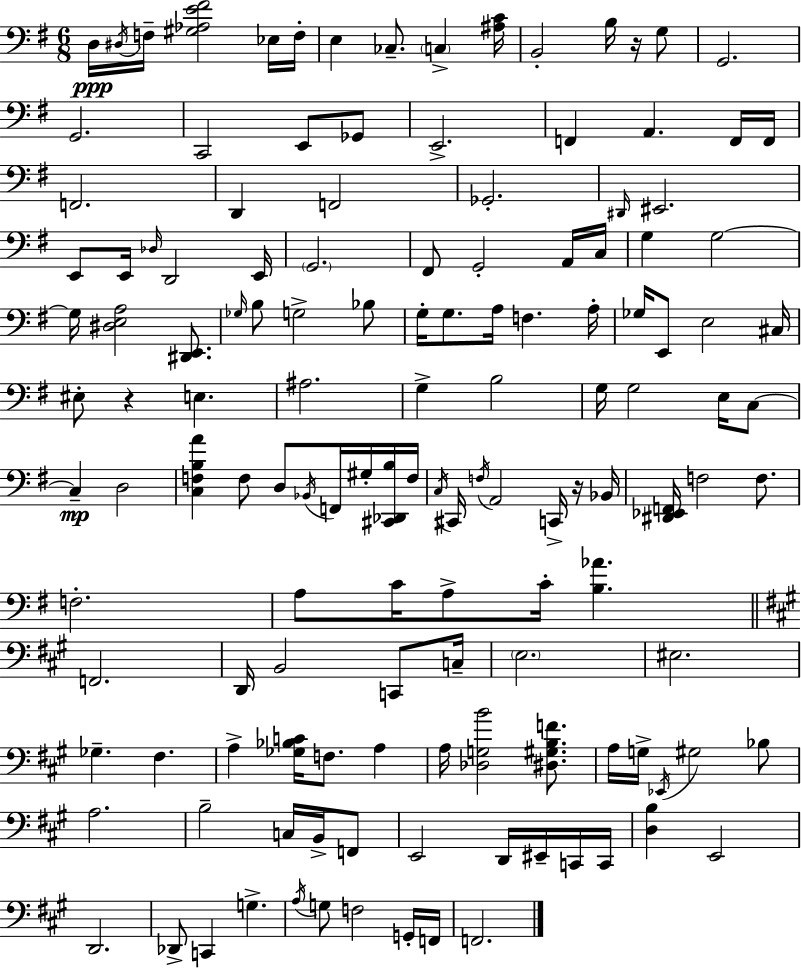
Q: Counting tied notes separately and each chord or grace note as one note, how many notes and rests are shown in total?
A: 137